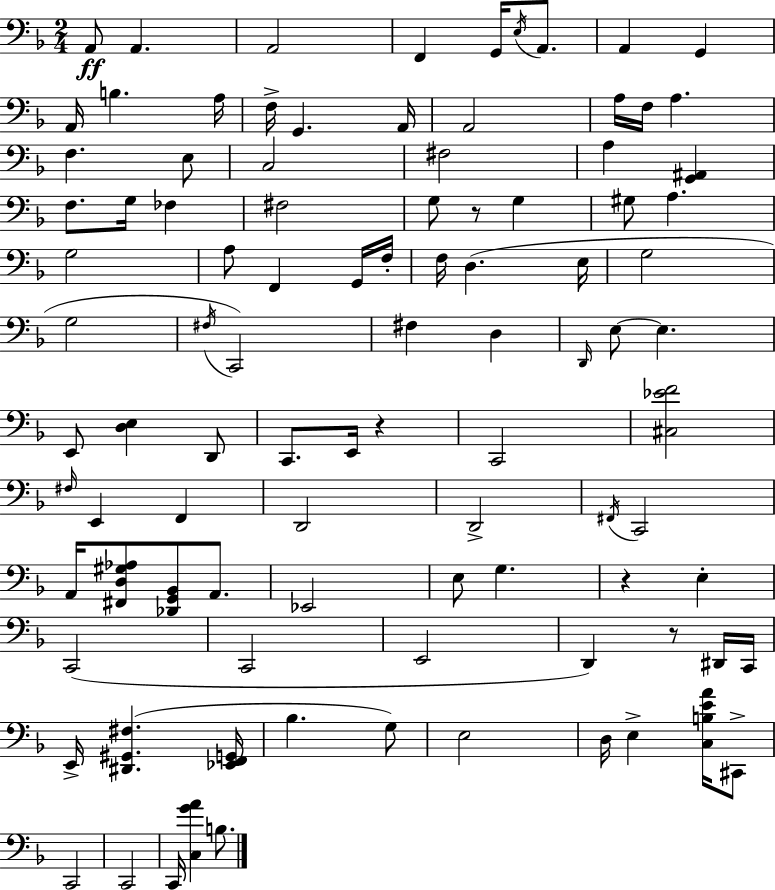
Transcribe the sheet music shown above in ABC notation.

X:1
T:
M:2/4
L:1/8
K:F clef=bass
!ff!A,, A,,3 | A,,4 | F,,2 G,,/2 {/E,/2} A,,3/2 | A,,2 G,,2 |
A,,/2 =B,3 A,/2 | !accent!F,/2 G,,3 A,,/2 | A,,4 | A,/2 F,/2 A,3 |
F,3 E, | C,4 | ^F,4 | A,2 [G,,^A,,]2 |
F,3/2 G,/2 _F,2 | ^F,4 | G, z G,2 | ^G, A,3 |
G,4 | A, F,,2 G,,/2 .F,/2 | F,/2 (D,3 E,/2 | G,4 |
G,4 | {/^F,/2} C,,4) | ^F,2 D,2 | {D,,/2} E,- E,3 |
E,, [D,E,]2 D,, | C,,3/2 E,,/2 z2 | C,,4 | [^C,_EF]4 |
{^F,/2} E,,2 =F,,2 | D,,4 | !accent!D,,4 | {/^F,,/2} C,,4 |
A,,/2 [^F,,D,^G,_A,] [_D,,=G,,B,,] =A,,3/2 | _E,,4 | E, G,3 | z2 .E,2 |
(C,,4 | C,,4 | E,,4 | D,,2) z ^D,,/2 C,,/2 |
!accent!E,,/2 ([^D,,^G,,^F,]3 [_E,,=F,,=G,,]/2 | B,3 G,) | E,4 | D,/2 !accent!E,2 [C,=B,EA]/2 !accent!^C,, |
C,,4 | C,,4 | C,,/2 [C,GA]2 =B,3/2 |]